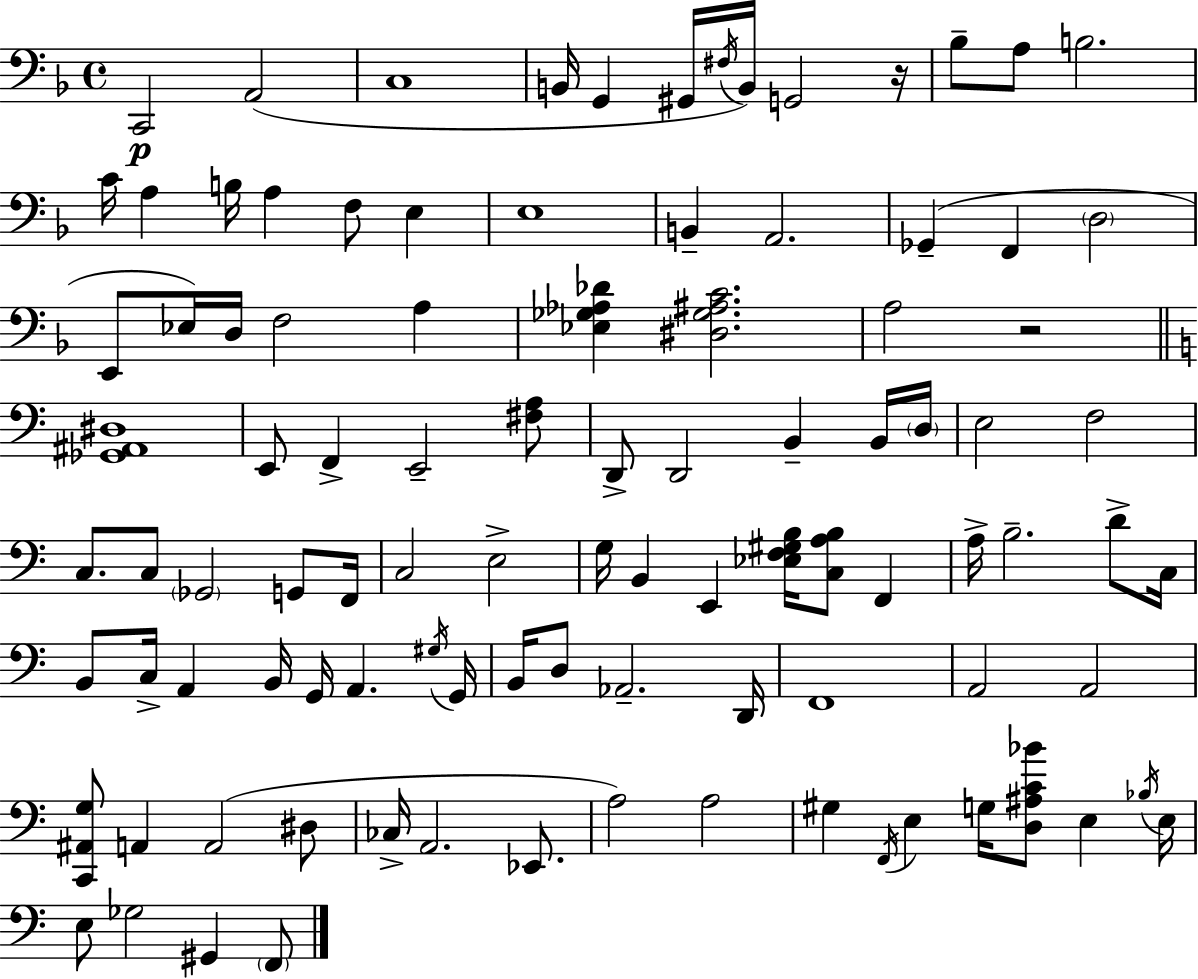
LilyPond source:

{
  \clef bass
  \time 4/4
  \defaultTimeSignature
  \key d \minor
  c,2\p a,2( | c1 | b,16 g,4 gis,16 \acciaccatura { fis16 }) b,16 g,2 r16 | bes8-- a8 b2. | \break c'16 a4 b16 a4 f8 e4 | e1 | b,4-- a,2. | ges,4--( f,4 \parenthesize d2 | \break e,8 ees16) d16 f2 a4 | <ees ges aes des'>4 <dis ges ais c'>2. | a2 r2 | \bar "||" \break \key a \minor <ges, ais, dis>1 | e,8 f,4-> e,2-- <fis a>8 | d,8-> d,2 b,4-- b,16 \parenthesize d16 | e2 f2 | \break c8. c8 \parenthesize ges,2 g,8 f,16 | c2 e2-> | g16 b,4 e,4 <ees f gis b>16 <c a b>8 f,4 | a16-> b2.-- d'8-> c16 | \break b,8 c16-> a,4 b,16 g,16 a,4. \acciaccatura { gis16 } g,16 | b,16 d8 aes,2.-- d,16 | f,1 | a,2 a,2 | \break <c, ais, g>8 a,4 a,2( dis8 | ces16-> a,2. ees,8. | a2) a2 | gis4 \acciaccatura { f,16 } e4 g16 <d ais c' bes'>8 e4 \acciaccatura { bes16 } e16 | \break e8 ges2 gis,4 \parenthesize f,8 | \bar "|."
}